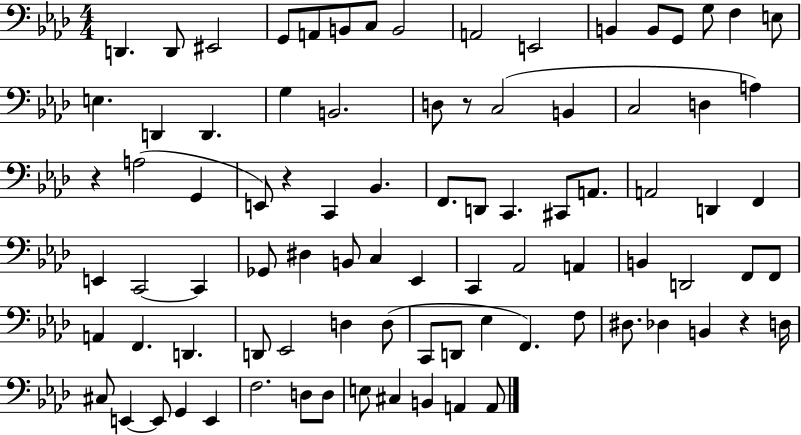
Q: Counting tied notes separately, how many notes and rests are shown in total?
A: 88